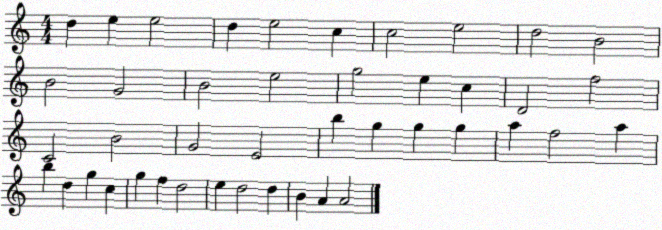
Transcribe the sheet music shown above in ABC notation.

X:1
T:
M:4/4
L:1/8
K:C
d2 e2 e4 | d2 e4 c2 | c4 e4 | d4 B4 |
B4 G4 | B4 e4 | g4 e2 c2 | D4 f4 |
C4 B4 | G4 E4 | b2 g2 g2 g2 | a2 f4 a2 |
b2 d2 g2 c2 | g2 f2 d4 | e2 d4 d2 | B2 A2 A4 |]